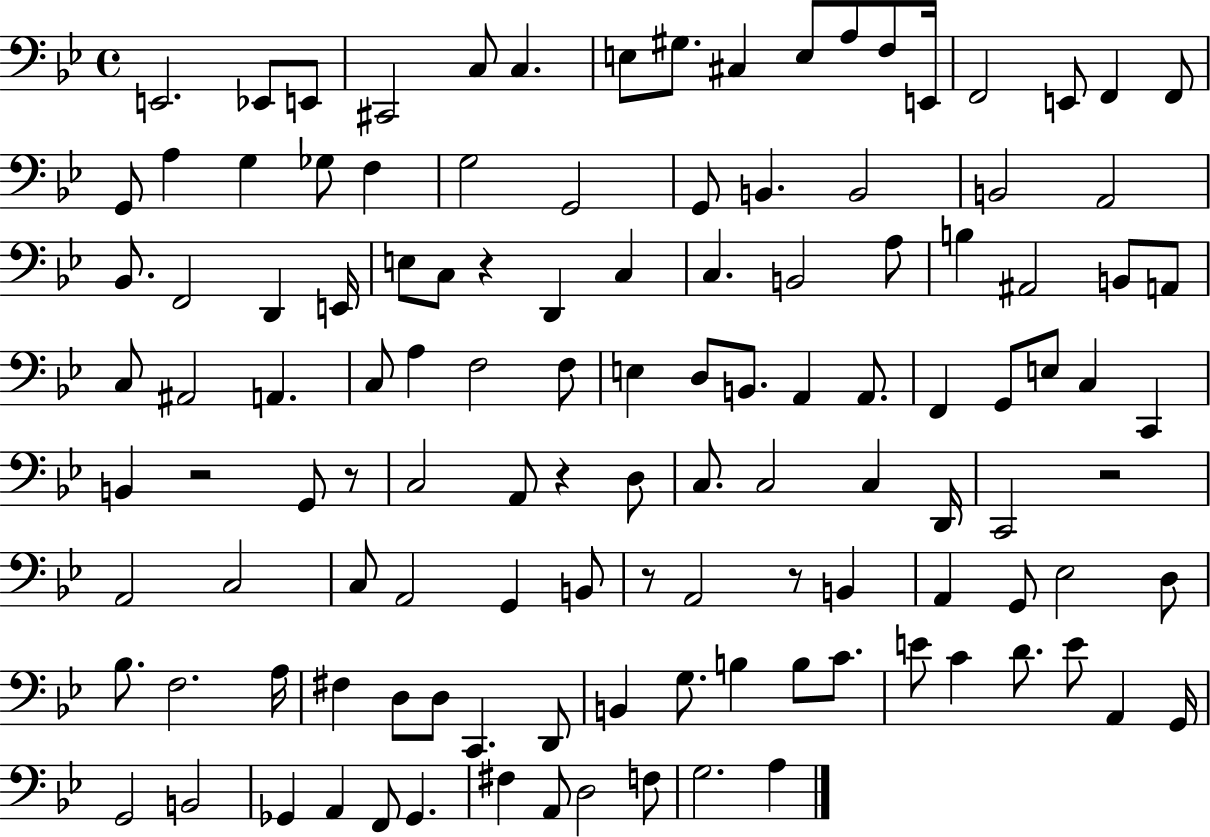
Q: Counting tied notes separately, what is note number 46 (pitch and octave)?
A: A#2